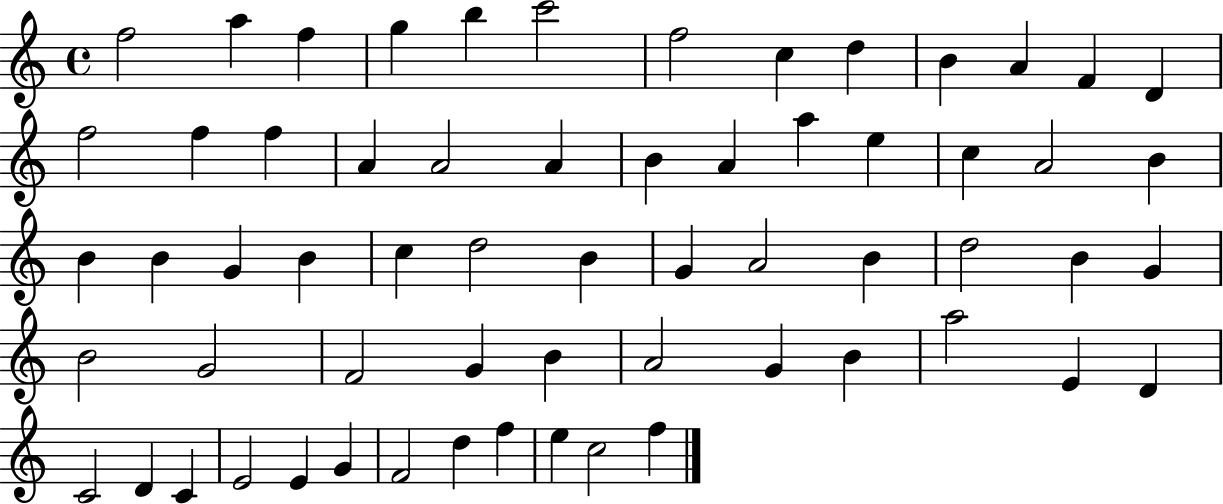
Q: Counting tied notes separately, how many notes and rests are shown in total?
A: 62